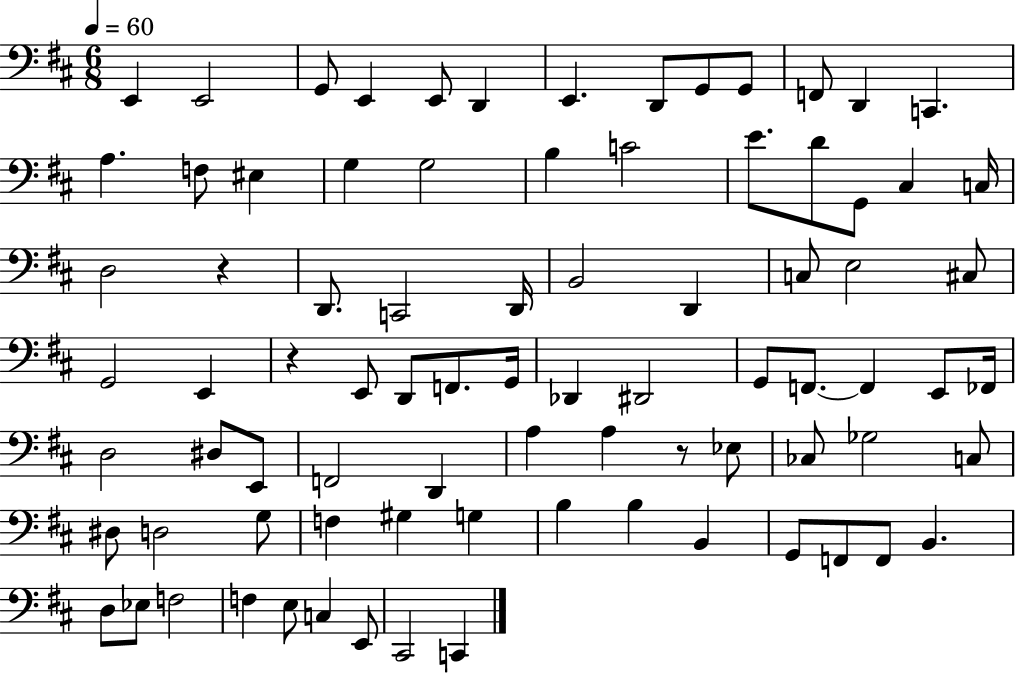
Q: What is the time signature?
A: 6/8